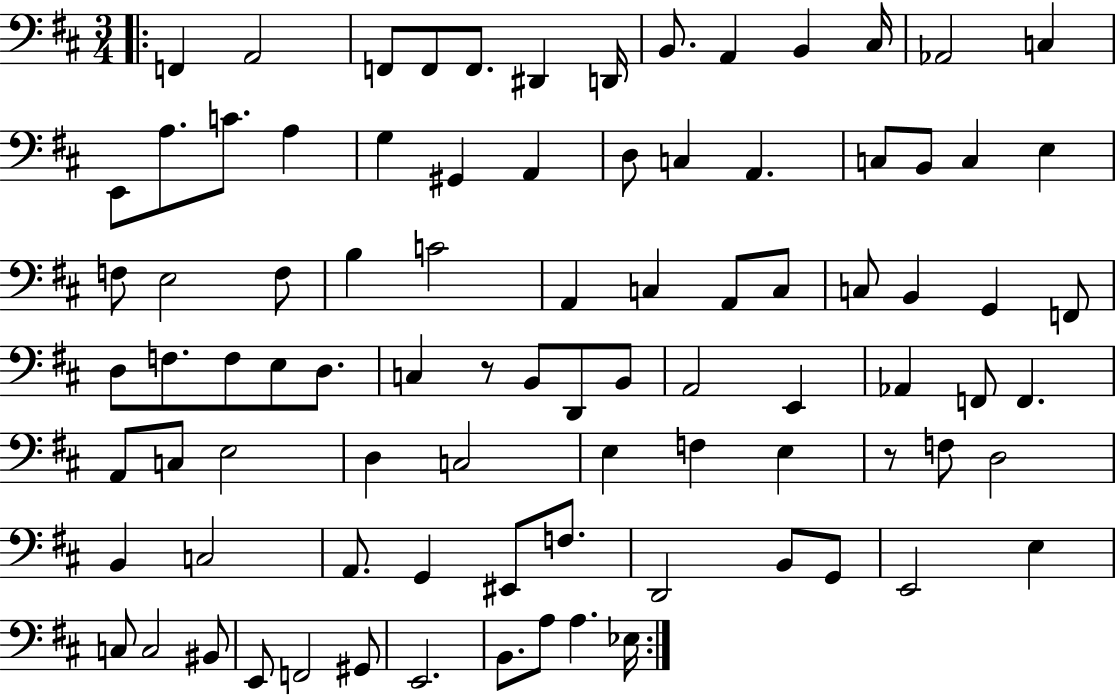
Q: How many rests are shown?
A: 2